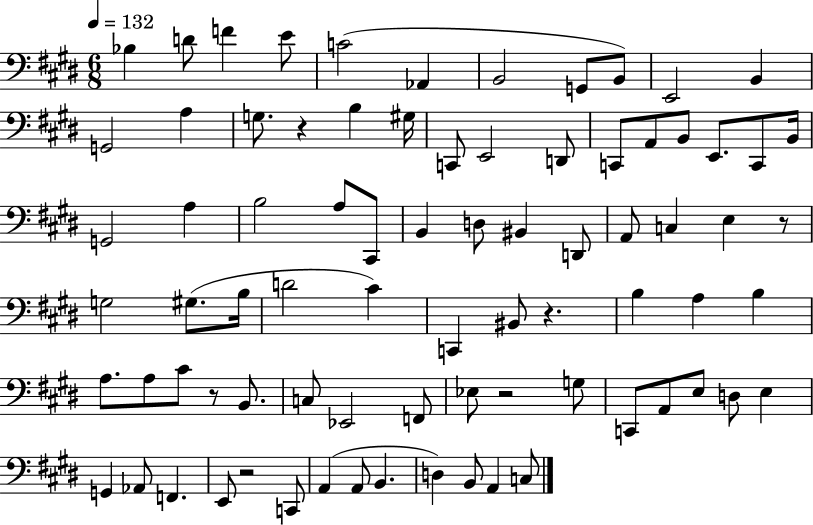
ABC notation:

X:1
T:
M:6/8
L:1/8
Q:1/4=132
K:E clef=bass
_B,2 =D =F2 E | (=C4 _A,,2 | B,,4 =G,, B,,) | E,,4 B,,2 |
=G,,4 A,2 | =G,3/2 z2 B,2 ^G,/2 | =C,, E,,4 =D,, | =C,, A,, B,, E,,3/2 =C,, B,,/2 |
=G,,4 A,2 | B,4 A, C,, | B,,2 =D, ^B,,2 =D,, | A,, =C,2 E,2 z |
=G,4 (^G,3/2 B,/2 | =D4 C2) | =C,,2 ^B,, z3 | B,2 A,2 B,2 |
A,3/2 A, C z B,,3/2 | =C, _E,,4 =F,, | _E, z4 =G, | =C,, A,, E, =D, E,2 |
=G,,2 _A,, =F,,3 | E,, z4 =C,, | (A,,2 A,, B,,3 | =D,2) B,, A,,2 =C, |]